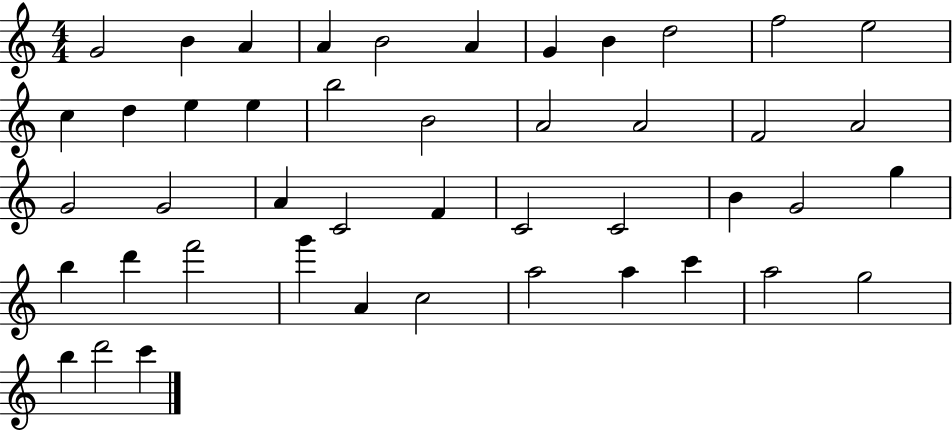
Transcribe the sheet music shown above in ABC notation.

X:1
T:
M:4/4
L:1/8
K:C
G4 B2 A2 | A2 B4 A2 | G2 B2 d4 | f4 e4 |
c2 d2 e2 e2 | b4 B4 | A4 A4 | F4 A4 |
G4 G4 | A2 C4 F2 | C4 C4 | B2 G4 g2 |
b2 d'2 f'4 | g'2 A2 c4 | a4 a2 c'2 | a4 g4 |
b2 d'4 c'2 |]